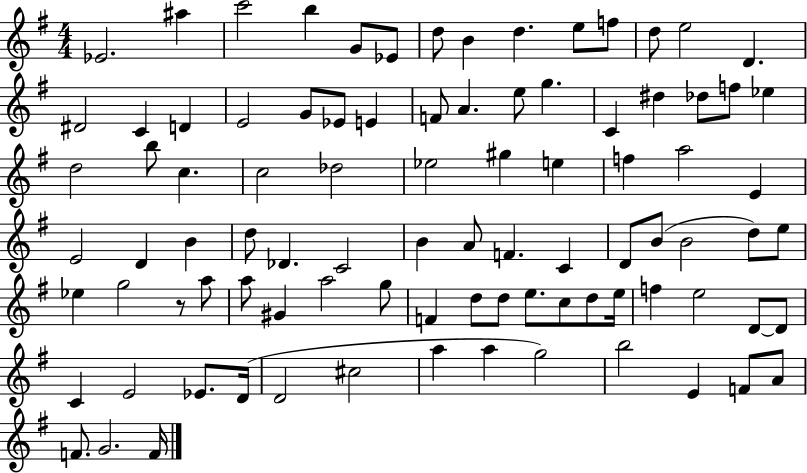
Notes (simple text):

Eb4/h. A#5/q C6/h B5/q G4/e Eb4/e D5/e B4/q D5/q. E5/e F5/e D5/e E5/h D4/q. D#4/h C4/q D4/q E4/h G4/e Eb4/e E4/q F4/e A4/q. E5/e G5/q. C4/q D#5/q Db5/e F5/e Eb5/q D5/h B5/e C5/q. C5/h Db5/h Eb5/h G#5/q E5/q F5/q A5/h E4/q E4/h D4/q B4/q D5/e Db4/q. C4/h B4/q A4/e F4/q. C4/q D4/e B4/e B4/h D5/e E5/e Eb5/q G5/h R/e A5/e A5/e G#4/q A5/h G5/e F4/q D5/e D5/e E5/e. C5/e D5/e E5/s F5/q E5/h D4/e D4/e C4/q E4/h Eb4/e. D4/s D4/h C#5/h A5/q A5/q G5/h B5/h E4/q F4/e A4/e F4/e. G4/h. F4/s